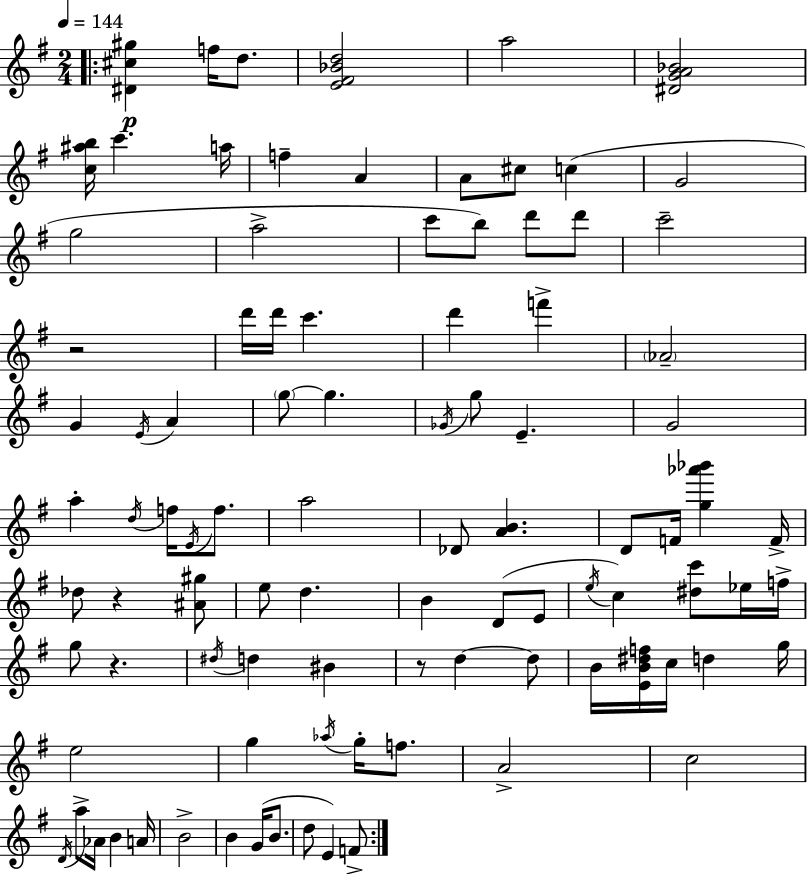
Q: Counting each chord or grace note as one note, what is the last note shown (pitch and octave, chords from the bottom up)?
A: F4